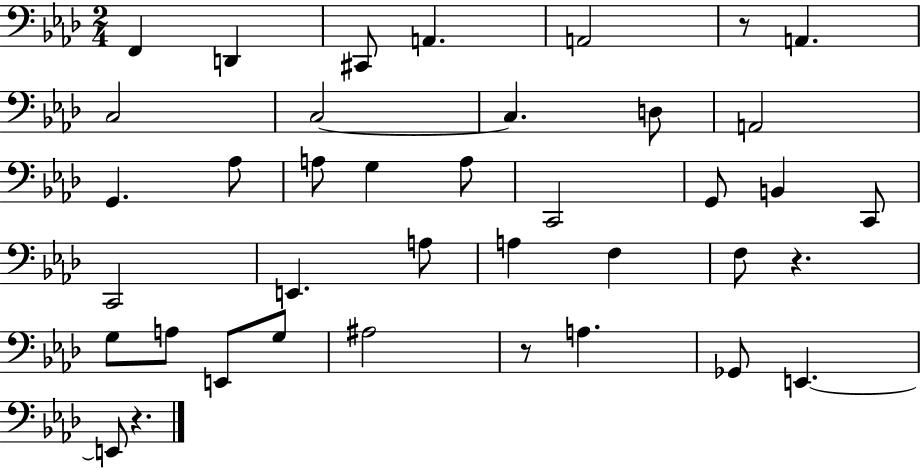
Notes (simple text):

F2/q D2/q C#2/e A2/q. A2/h R/e A2/q. C3/h C3/h C3/q. D3/e A2/h G2/q. Ab3/e A3/e G3/q A3/e C2/h G2/e B2/q C2/e C2/h E2/q. A3/e A3/q F3/q F3/e R/q. G3/e A3/e E2/e G3/e A#3/h R/e A3/q. Gb2/e E2/q. E2/e R/q.